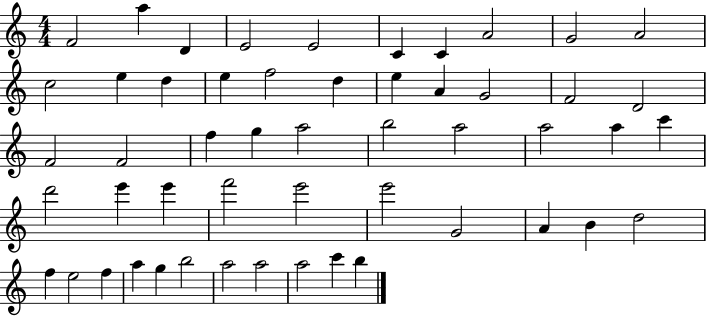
F4/h A5/q D4/q E4/h E4/h C4/q C4/q A4/h G4/h A4/h C5/h E5/q D5/q E5/q F5/h D5/q E5/q A4/q G4/h F4/h D4/h F4/h F4/h F5/q G5/q A5/h B5/h A5/h A5/h A5/q C6/q D6/h E6/q E6/q F6/h E6/h E6/h G4/h A4/q B4/q D5/h F5/q E5/h F5/q A5/q G5/q B5/h A5/h A5/h A5/h C6/q B5/q